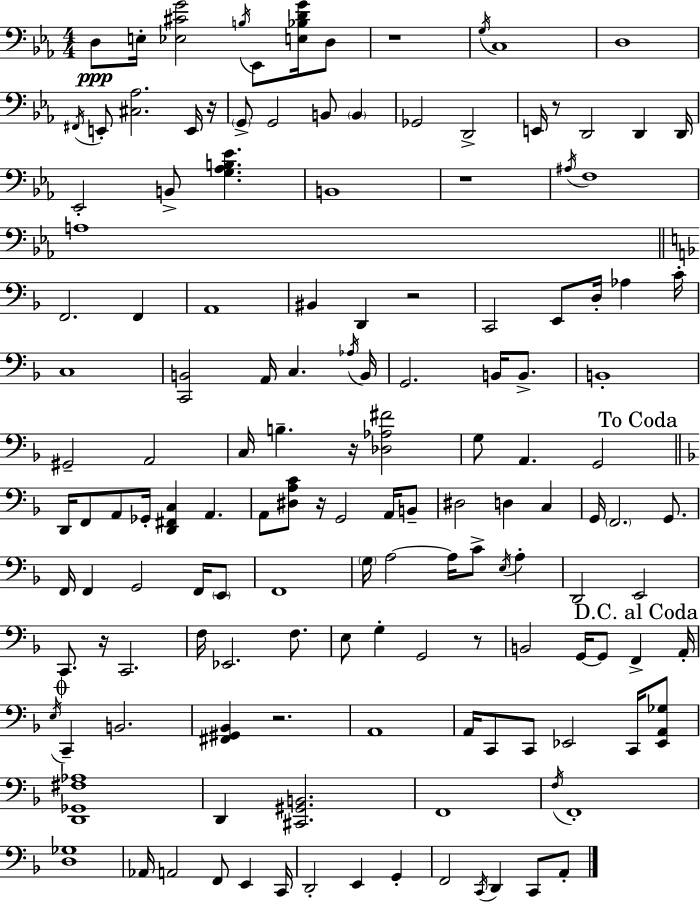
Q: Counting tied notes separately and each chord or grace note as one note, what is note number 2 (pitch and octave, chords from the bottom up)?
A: E3